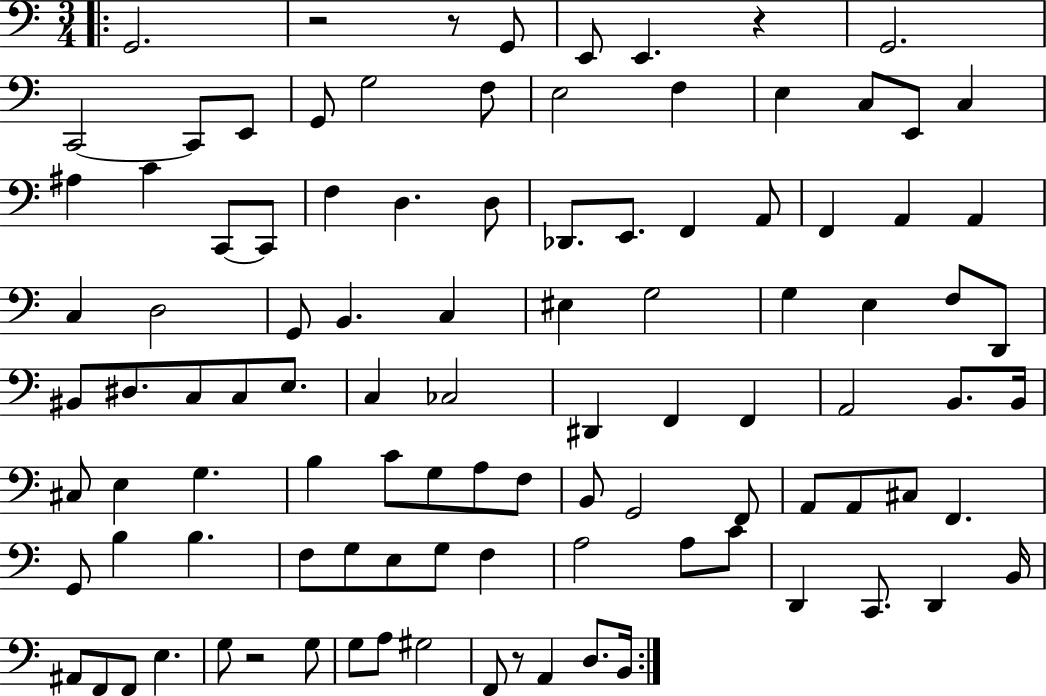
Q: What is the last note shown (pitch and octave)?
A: B2